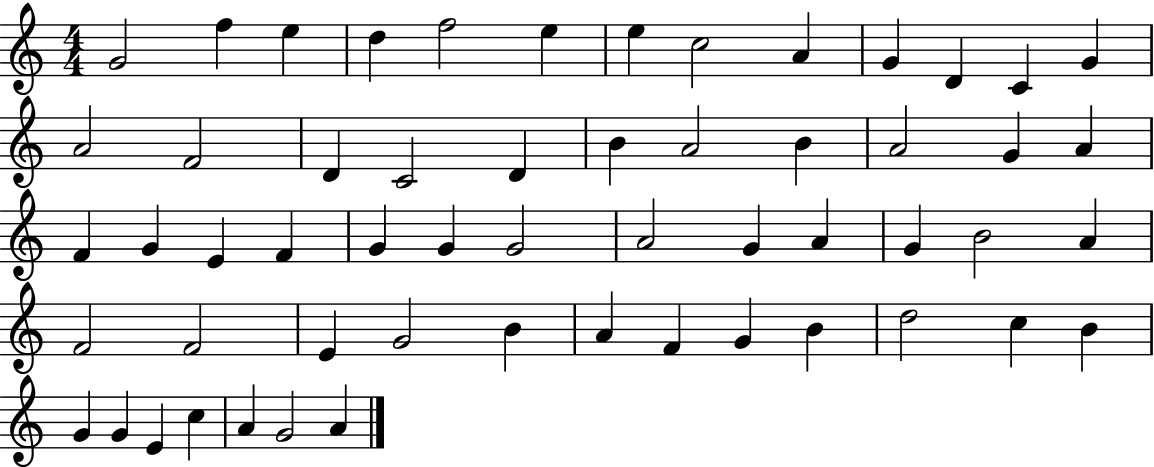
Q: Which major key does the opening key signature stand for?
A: C major